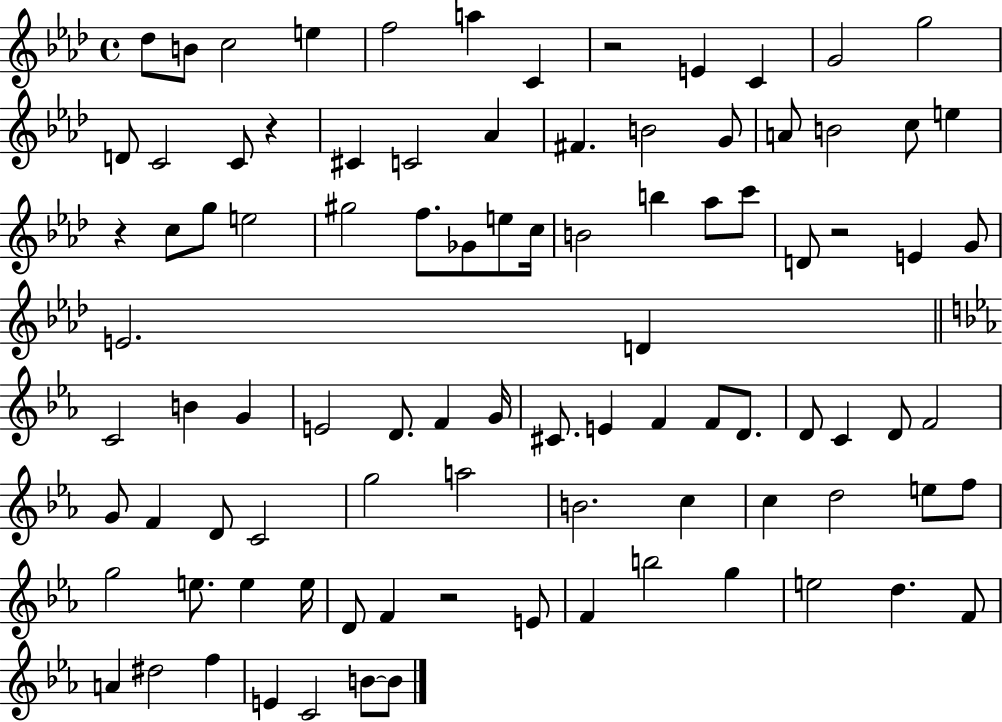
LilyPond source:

{
  \clef treble
  \time 4/4
  \defaultTimeSignature
  \key aes \major
  des''8 b'8 c''2 e''4 | f''2 a''4 c'4 | r2 e'4 c'4 | g'2 g''2 | \break d'8 c'2 c'8 r4 | cis'4 c'2 aes'4 | fis'4. b'2 g'8 | a'8 b'2 c''8 e''4 | \break r4 c''8 g''8 e''2 | gis''2 f''8. ges'8 e''8 c''16 | b'2 b''4 aes''8 c'''8 | d'8 r2 e'4 g'8 | \break e'2. d'4 | \bar "||" \break \key ees \major c'2 b'4 g'4 | e'2 d'8. f'4 g'16 | cis'8. e'4 f'4 f'8 d'8. | d'8 c'4 d'8 f'2 | \break g'8 f'4 d'8 c'2 | g''2 a''2 | b'2. c''4 | c''4 d''2 e''8 f''8 | \break g''2 e''8. e''4 e''16 | d'8 f'4 r2 e'8 | f'4 b''2 g''4 | e''2 d''4. f'8 | \break a'4 dis''2 f''4 | e'4 c'2 b'8~ b'8 | \bar "|."
}